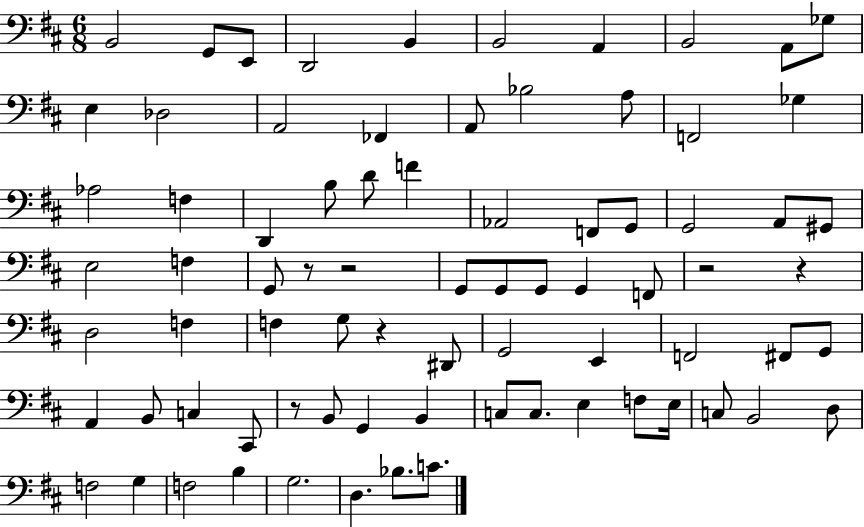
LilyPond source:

{
  \clef bass
  \numericTimeSignature
  \time 6/8
  \key d \major
  b,2 g,8 e,8 | d,2 b,4 | b,2 a,4 | b,2 a,8 ges8 | \break e4 des2 | a,2 fes,4 | a,8 bes2 a8 | f,2 ges4 | \break aes2 f4 | d,4 b8 d'8 f'4 | aes,2 f,8 g,8 | g,2 a,8 gis,8 | \break e2 f4 | g,8 r8 r2 | g,8 g,8 g,8 g,4 f,8 | r2 r4 | \break d2 f4 | f4 g8 r4 dis,8 | g,2 e,4 | f,2 fis,8 g,8 | \break a,4 b,8 c4 cis,8 | r8 b,8 g,4 b,4 | c8 c8. e4 f8 e16 | c8 b,2 d8 | \break f2 g4 | f2 b4 | g2. | d4. bes8. c'8. | \break \bar "|."
}